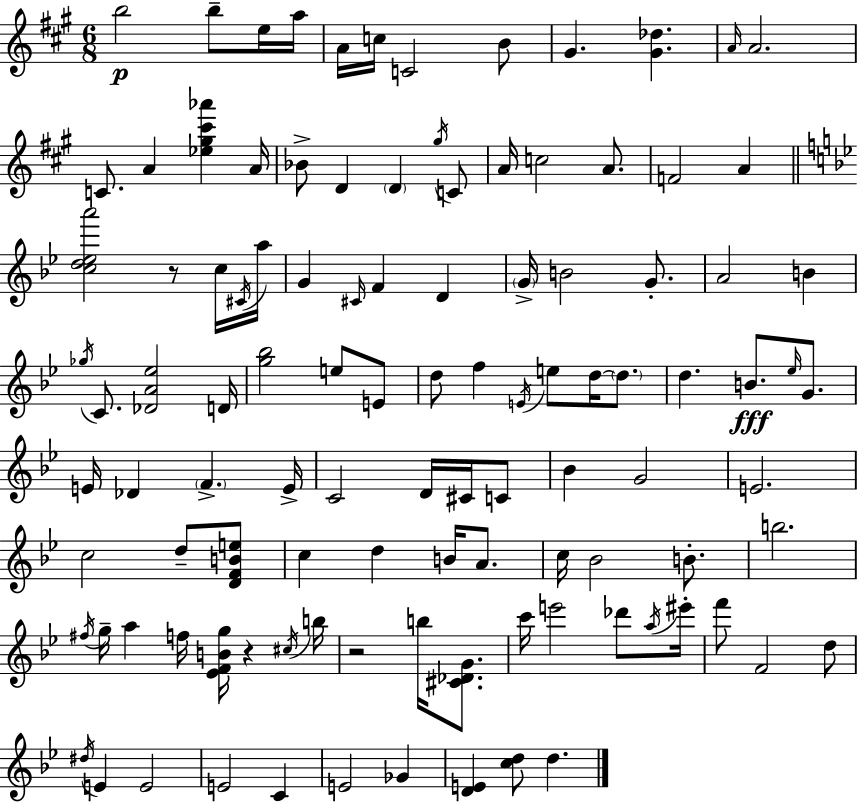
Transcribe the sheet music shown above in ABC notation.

X:1
T:
M:6/8
L:1/8
K:A
!p!b4 !tenuto!b e/2 a/2 | A/2 =c/2 =C4 B | G3 [G_d]3 | {A/2} A6 |
=C3/2 A2 [_eg^c'_a']2 =A/2 | !accent!_B D2 D2 {/g/2} =C | A/2 =c4 A3/2 | =F4 A2 ||
K:Bb
[cdea']4 z c/2 {/^C/2} a/2 | G2 {^C/2} F2 D2 | !accent!G/2 =B4 .G3/2 | A4 =B2 |
{/_g/2} C3/2 [_DAe]4 =D/2 | [gb]4 =e =E | d f2 {/=E/2} =e d/2- d3/2 | d3 !fff!=B3/2 {e/2} G3/2 |
=E/2 _D2 !accent!F3 !accent!=E/2 | C4 D/2 ^C/2 =C | B2 G4 | =E6 |
c4 !tenuto!d [DF=B=e] | c2 d2 =B/2 A3/2 | c/2 B4 .=B3/2 | =b6 |
{/^f/2} !tenuto!g/2 a2 =f/2 [E=F=Bg]/2 z2 {/^c/2} =b/2 | z4 =b/2 [^C_DG]3/2 | c'/2 =e'4 _d' {/a/2} .^e'/2 | f' F4 d |
{/^d/2} =E2 =E4 | =E4 C2 | =E4 _G2 | [D=E]2 [cd] d3 |]